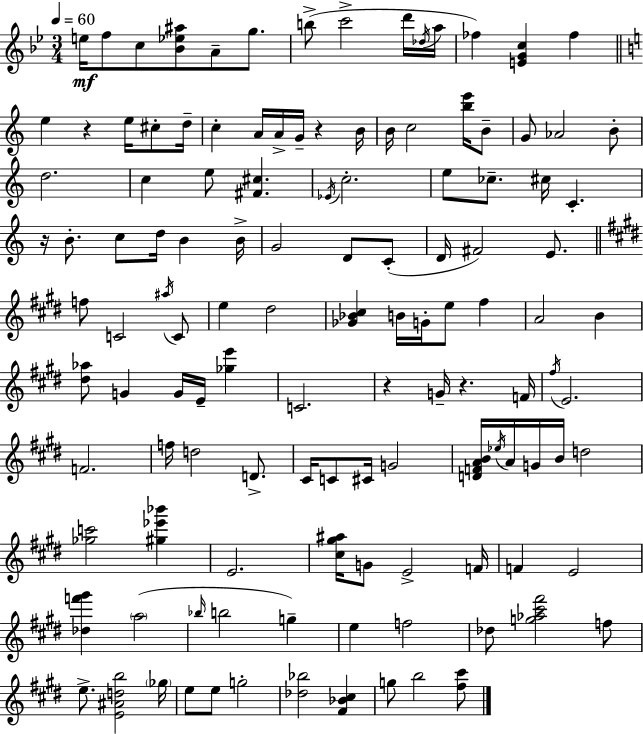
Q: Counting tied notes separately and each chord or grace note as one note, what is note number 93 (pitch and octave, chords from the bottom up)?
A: G4